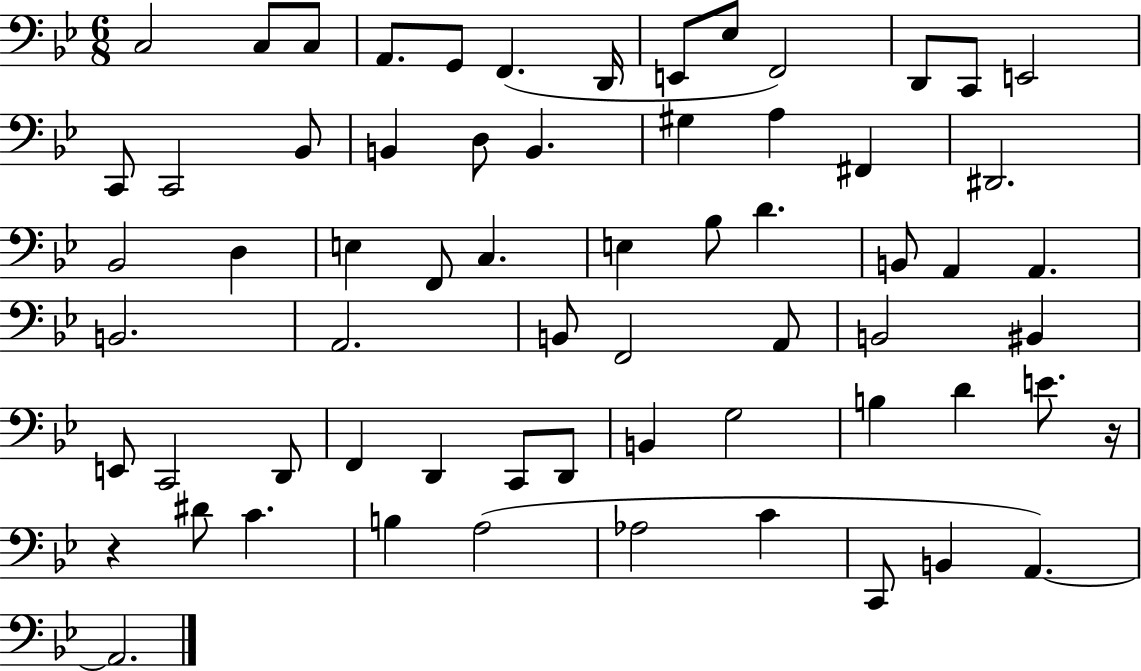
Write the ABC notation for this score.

X:1
T:
M:6/8
L:1/8
K:Bb clef=bass
C,4 C, C, | A,,3/2 G,, (F,,3 D,,/2 | =E,, _E, F,,4) | D,, C,, =E,,4 |
C,, C,,4 B,, | =B,,2 D, =B,,3 | ^G,2 A,2 ^F,,2 | ^D,,6 |
B,,4 D,2 | =E,2 F,, C,3 | =E,2 B, D3 | =B,, A,,2 A,,3 |
=B,,6 | A,,6 | =B,, F,,4 A,, | =B,,4 ^B,,2 |
=E,, C,,4 D,, | F,,2 D,,2 C,, D,, | =B,,2 G,4 | =B,2 D2 =E3/2 z/2 |
z2 ^D C3 | =B,2 (A,4 | _A,4 C2 | C,, =B,,2 A,,3-) |
A,,6 |]